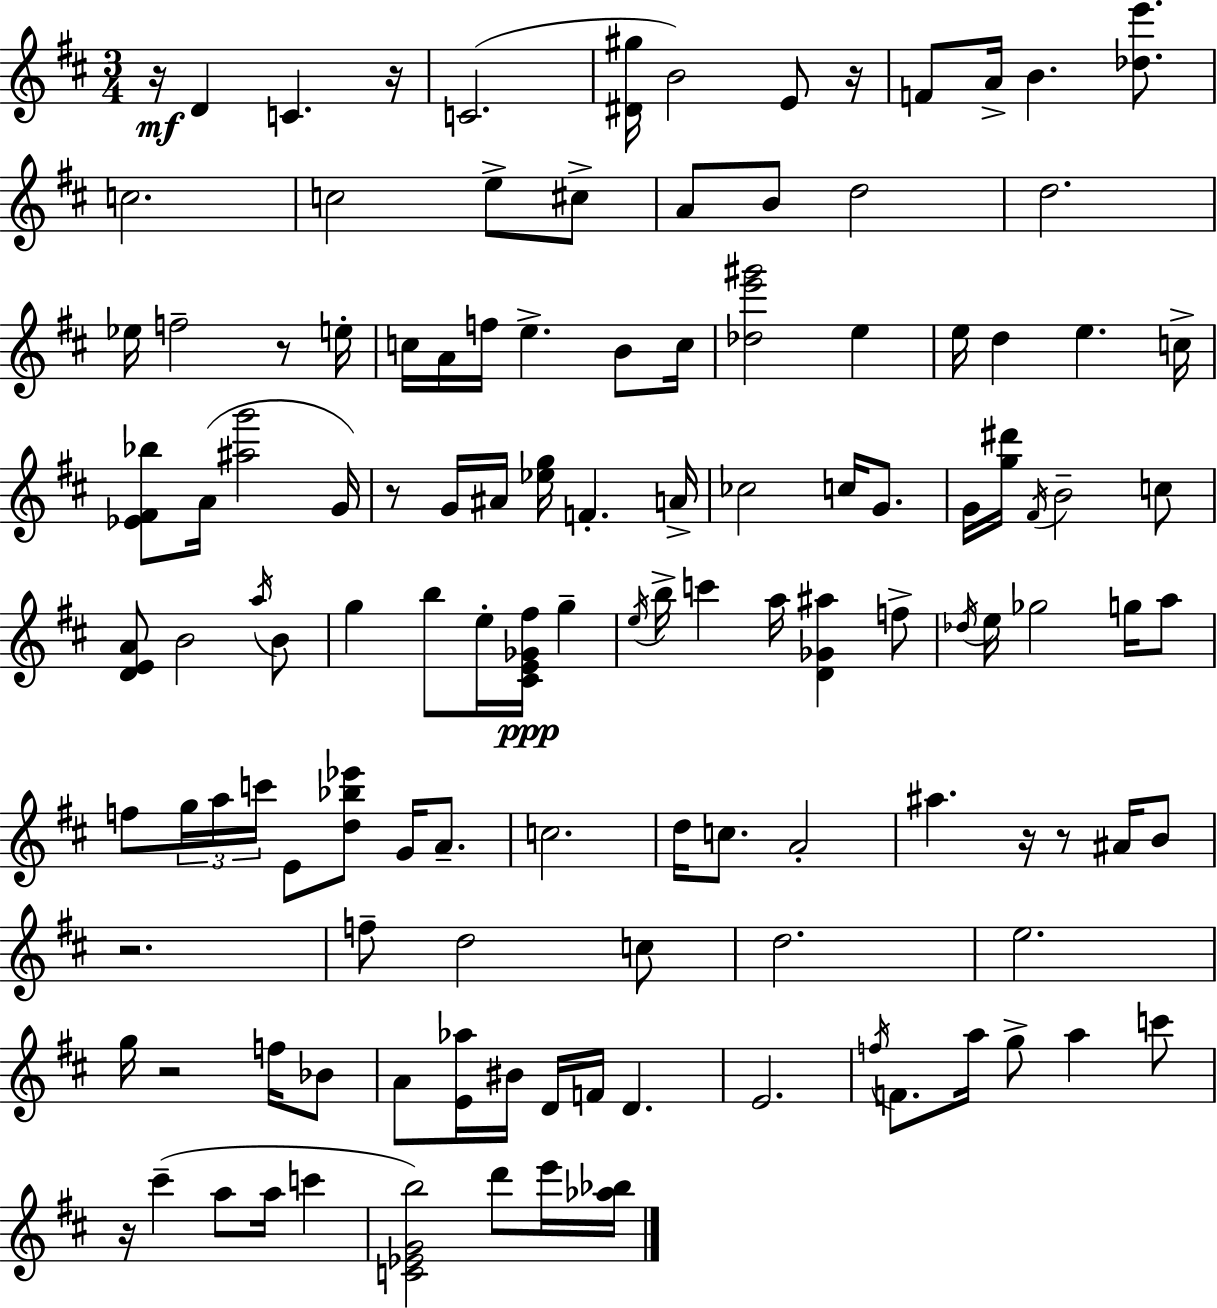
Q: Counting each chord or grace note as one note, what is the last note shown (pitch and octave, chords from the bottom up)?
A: [Ab5,Bb5]